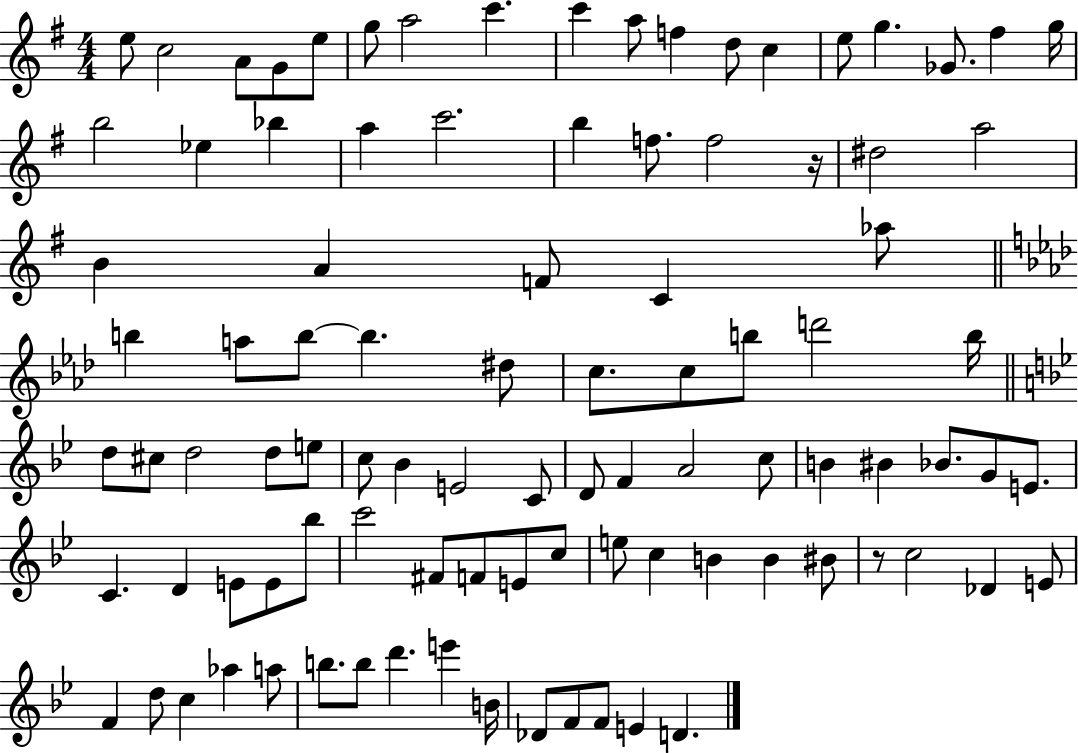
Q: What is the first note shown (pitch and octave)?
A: E5